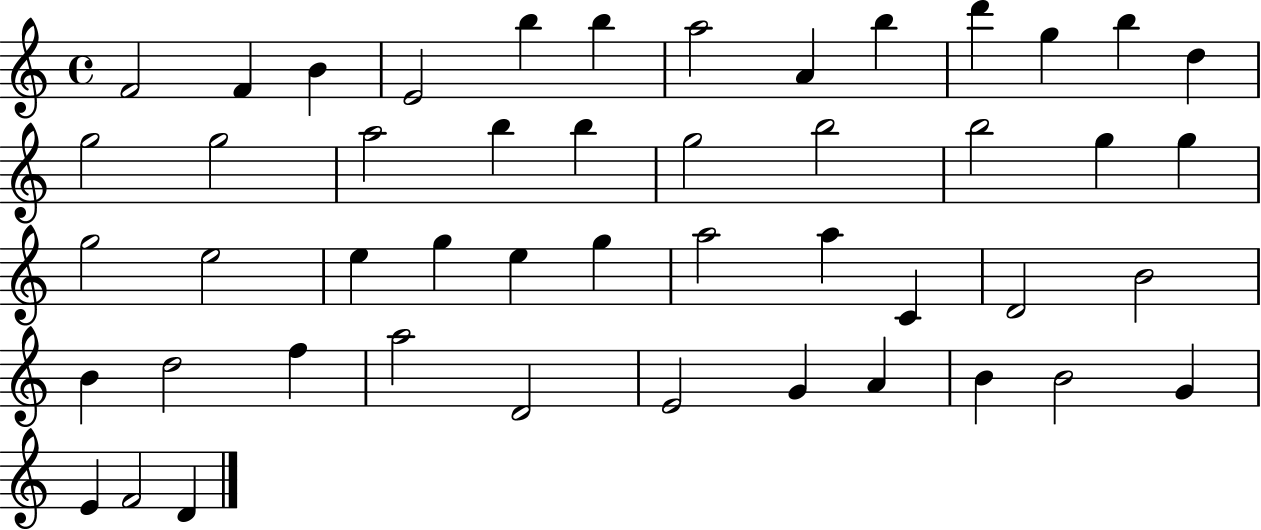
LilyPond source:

{
  \clef treble
  \time 4/4
  \defaultTimeSignature
  \key c \major
  f'2 f'4 b'4 | e'2 b''4 b''4 | a''2 a'4 b''4 | d'''4 g''4 b''4 d''4 | \break g''2 g''2 | a''2 b''4 b''4 | g''2 b''2 | b''2 g''4 g''4 | \break g''2 e''2 | e''4 g''4 e''4 g''4 | a''2 a''4 c'4 | d'2 b'2 | \break b'4 d''2 f''4 | a''2 d'2 | e'2 g'4 a'4 | b'4 b'2 g'4 | \break e'4 f'2 d'4 | \bar "|."
}